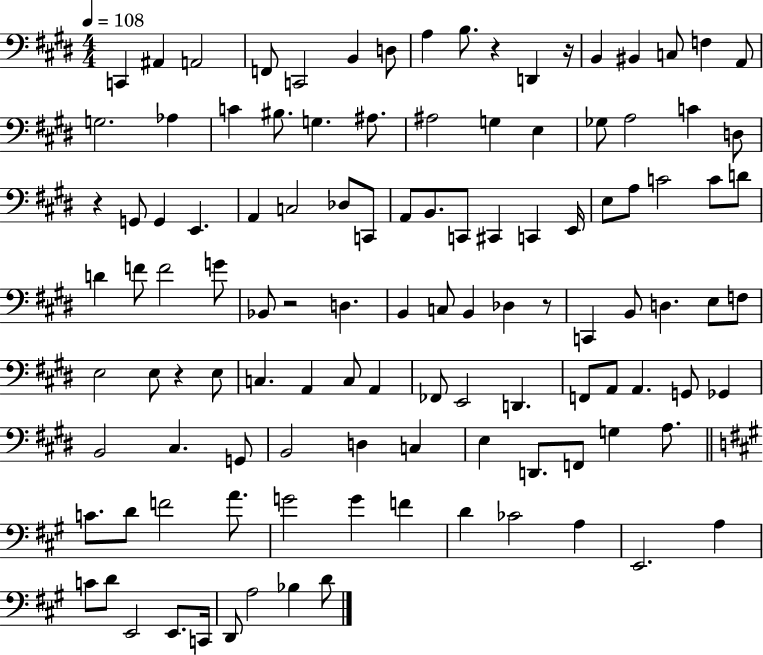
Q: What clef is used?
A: bass